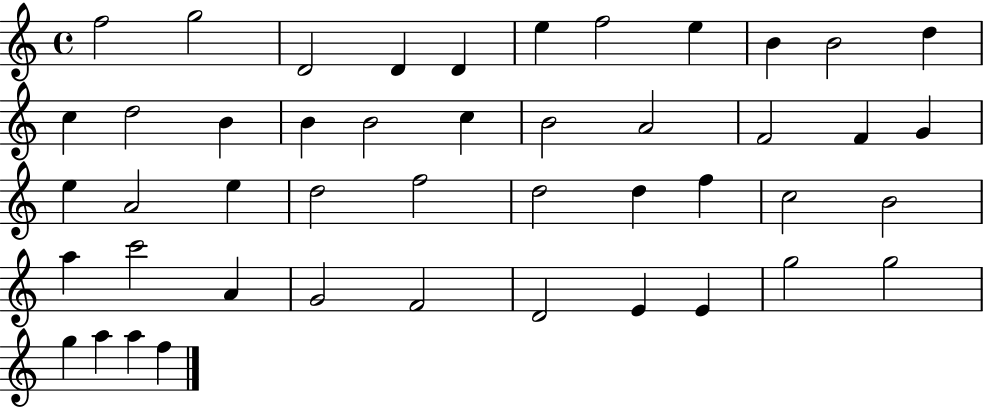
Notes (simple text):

F5/h G5/h D4/h D4/q D4/q E5/q F5/h E5/q B4/q B4/h D5/q C5/q D5/h B4/q B4/q B4/h C5/q B4/h A4/h F4/h F4/q G4/q E5/q A4/h E5/q D5/h F5/h D5/h D5/q F5/q C5/h B4/h A5/q C6/h A4/q G4/h F4/h D4/h E4/q E4/q G5/h G5/h G5/q A5/q A5/q F5/q